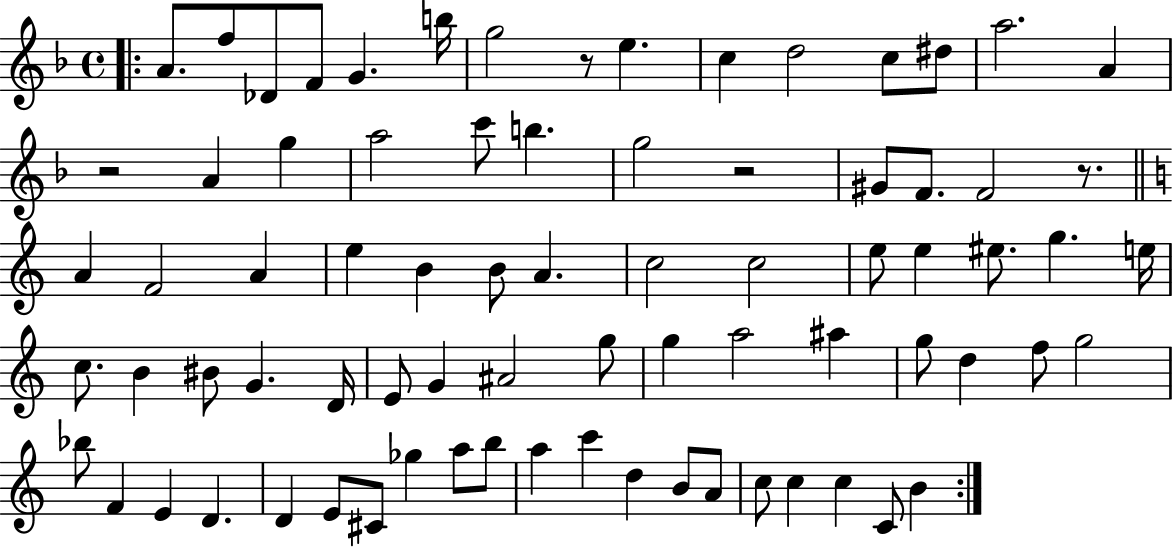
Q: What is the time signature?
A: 4/4